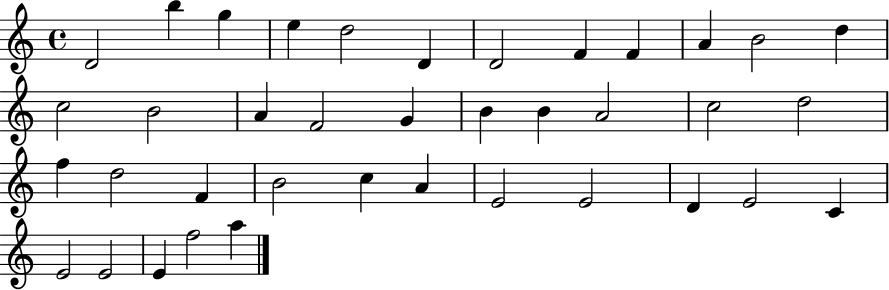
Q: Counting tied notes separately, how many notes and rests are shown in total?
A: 38